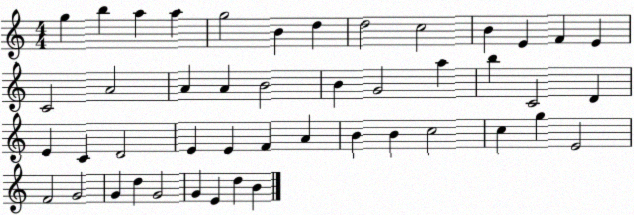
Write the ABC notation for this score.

X:1
T:
M:4/4
L:1/8
K:C
g2 b2 a2 a2 | g4 B2 d2 | d4 c4 | B2 E2 F2 E2 |
C4 A4 | A2 A2 B4 | B2 G4 a2 | b2 C4 D2 |
E2 C2 D4 | E2 E2 F2 A2 | B2 B2 c4 | c2 g2 E4 |
F4 G4 | G2 d2 G4 | G2 E2 d2 B2 |]